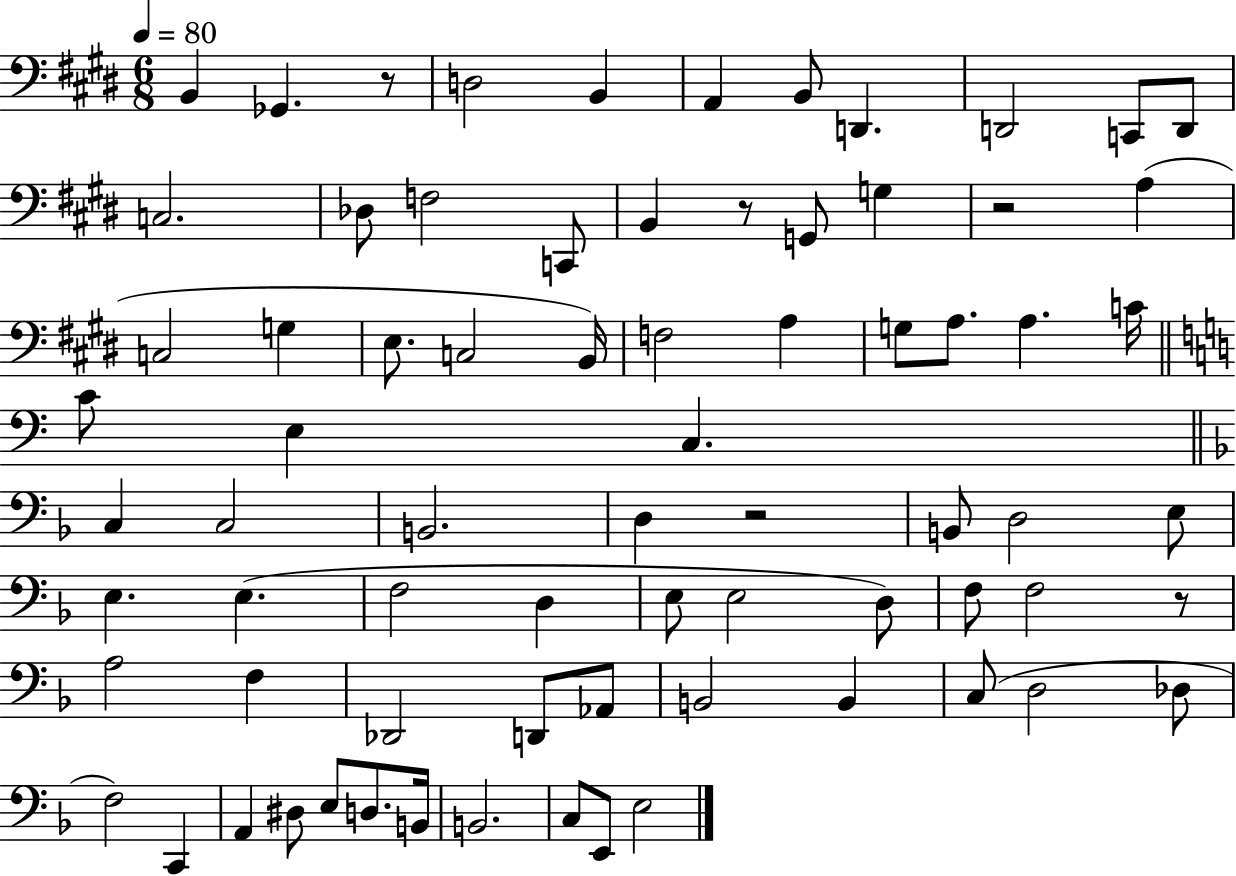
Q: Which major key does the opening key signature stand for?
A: E major